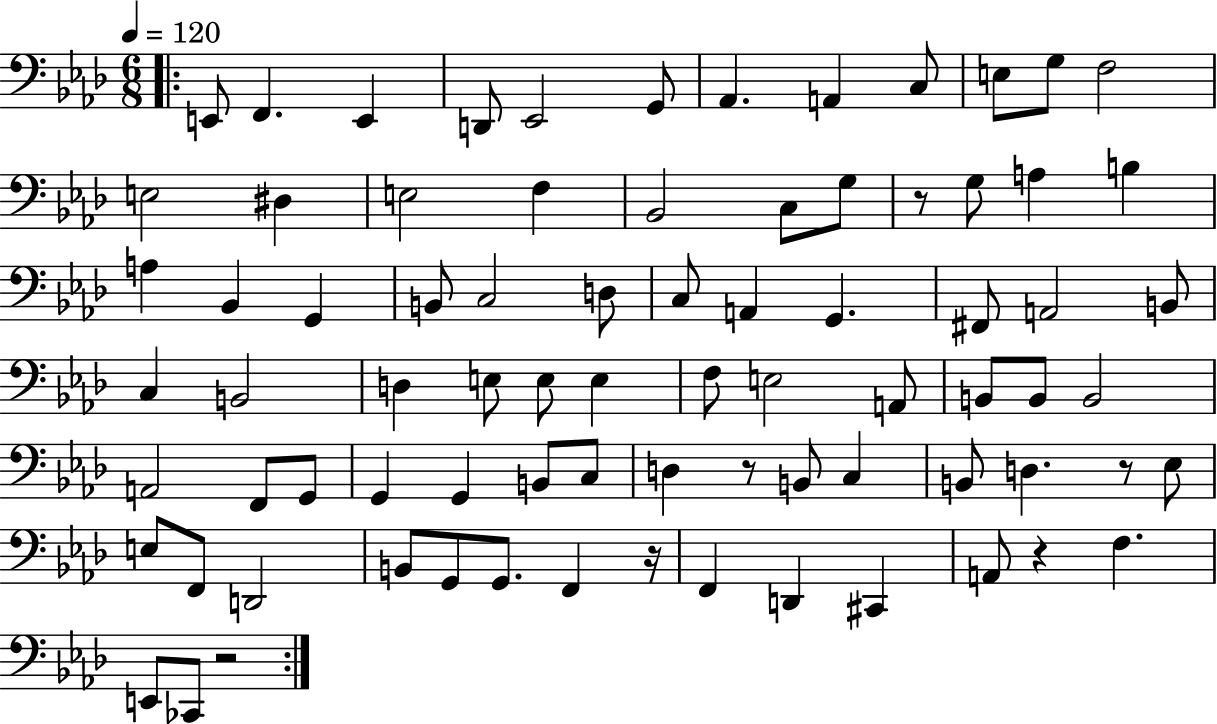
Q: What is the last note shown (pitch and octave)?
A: Cb2